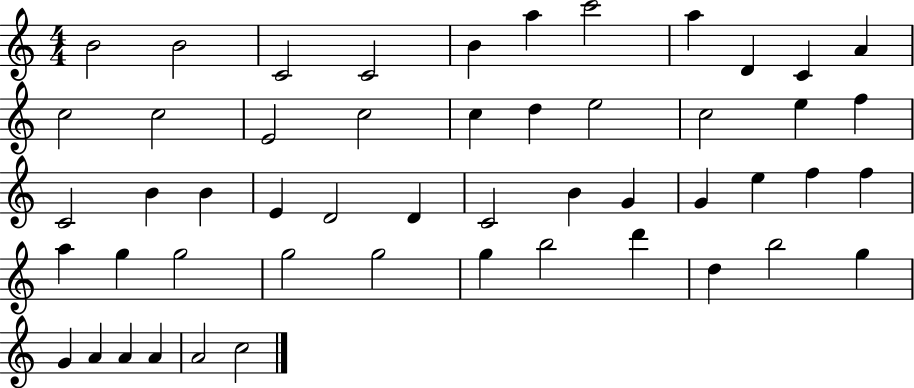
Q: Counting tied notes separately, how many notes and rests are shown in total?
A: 51